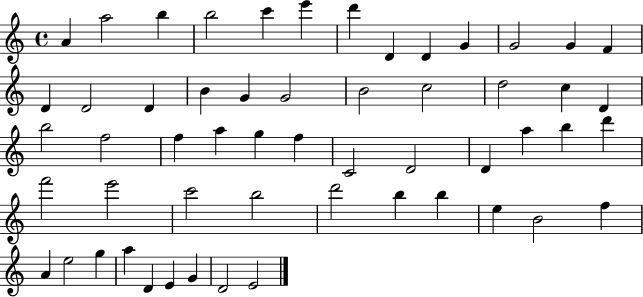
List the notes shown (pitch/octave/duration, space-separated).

A4/q A5/h B5/q B5/h C6/q E6/q D6/q D4/q D4/q G4/q G4/h G4/q F4/q D4/q D4/h D4/q B4/q G4/q G4/h B4/h C5/h D5/h C5/q D4/q B5/h F5/h F5/q A5/q G5/q F5/q C4/h D4/h D4/q A5/q B5/q D6/q F6/h E6/h C6/h B5/h D6/h B5/q B5/q E5/q B4/h F5/q A4/q E5/h G5/q A5/q D4/q E4/q G4/q D4/h E4/h